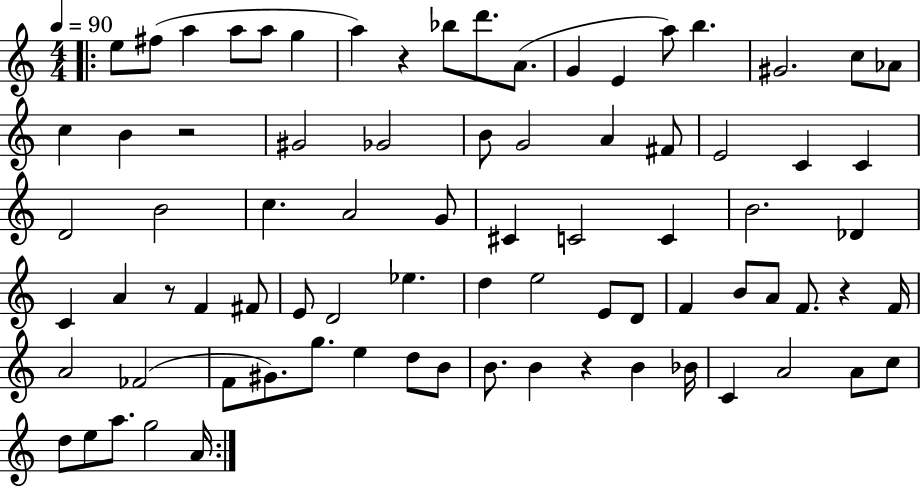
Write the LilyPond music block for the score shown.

{
  \clef treble
  \numericTimeSignature
  \time 4/4
  \key c \major
  \tempo 4 = 90
  \repeat volta 2 { \bar ".|:" e''8 fis''8( a''4 a''8 a''8 g''4 | a''4) r4 bes''8 d'''8. a'8.( | g'4 e'4 a''8) b''4. | gis'2. c''8 aes'8 | \break c''4 b'4 r2 | gis'2 ges'2 | b'8 g'2 a'4 fis'8 | e'2 c'4 c'4 | \break d'2 b'2 | c''4. a'2 g'8 | cis'4 c'2 c'4 | b'2. des'4 | \break c'4 a'4 r8 f'4 fis'8 | e'8 d'2 ees''4. | d''4 e''2 e'8 d'8 | f'4 b'8 a'8 f'8. r4 f'16 | \break a'2 fes'2( | f'8 gis'8.) g''8. e''4 d''8 b'8 | b'8. b'4 r4 b'4 bes'16 | c'4 a'2 a'8 c''8 | \break d''8 e''8 a''8. g''2 a'16 | }
}